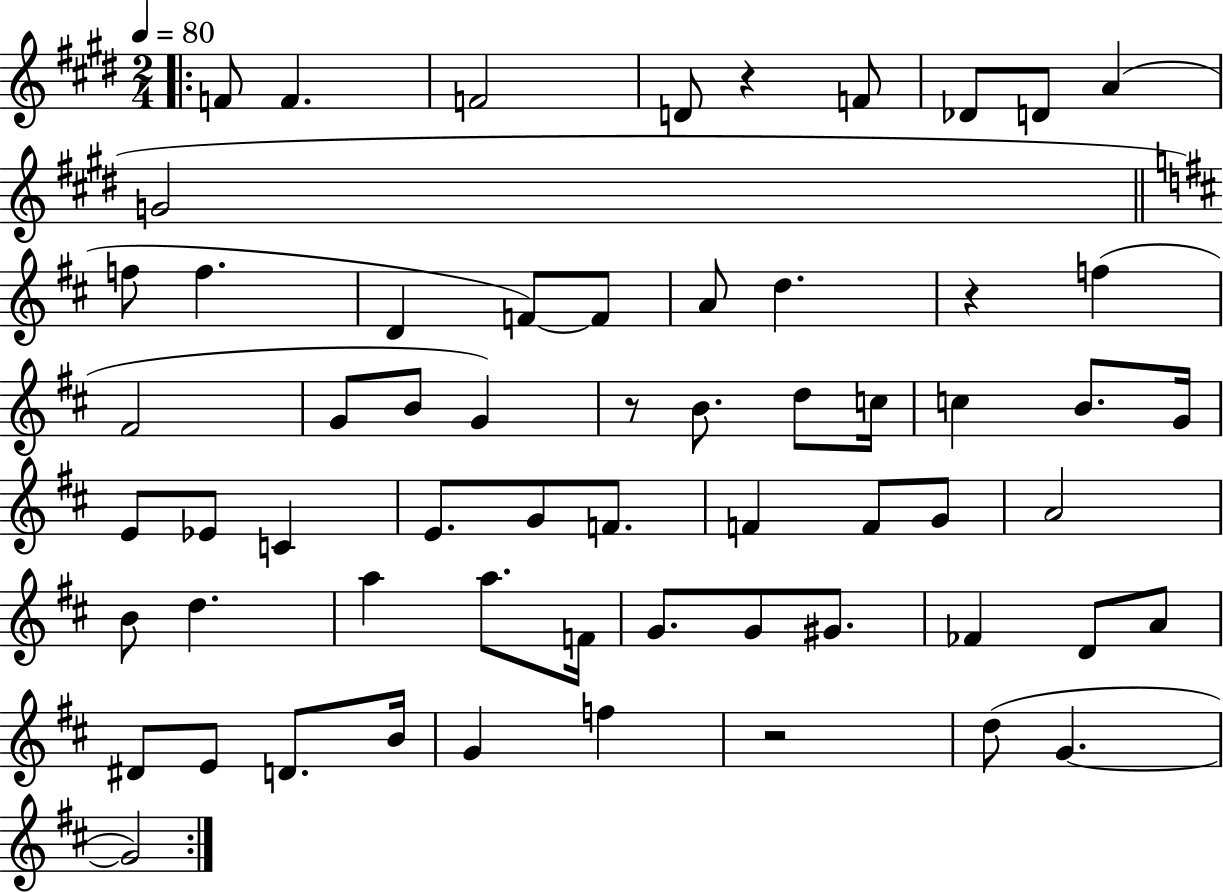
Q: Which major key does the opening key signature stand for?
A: E major